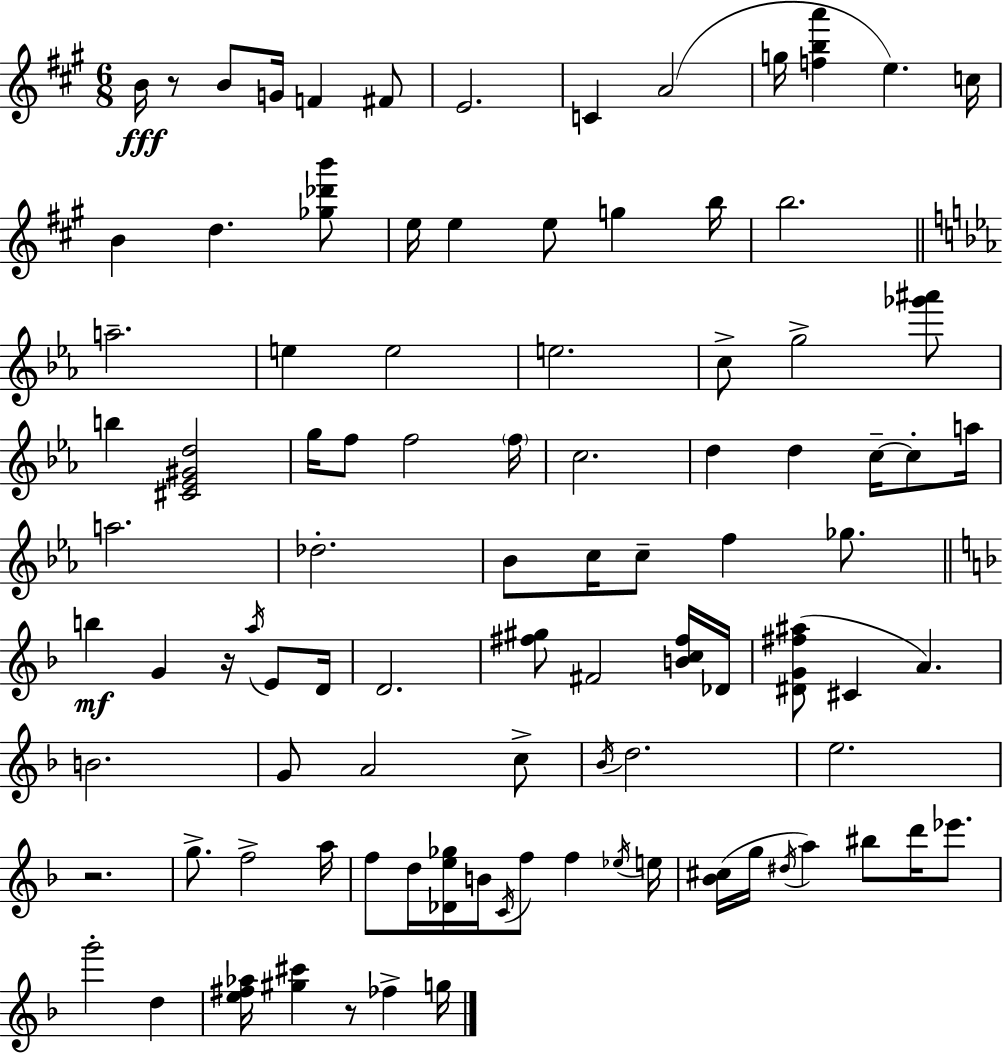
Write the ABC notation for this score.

X:1
T:
M:6/8
L:1/8
K:A
!fff!B/2 z B =G/2 =F2 ^F | E6 | =C2 (A4 | =g/2 [=fba']2 e3) =c/2 |
B2 d3 [_g_d'b'] | e/2 e2 e =g2 b/2 | b6 ||
K:Cm
!tenuto!=a6 | =e2 =e4 | =e6 | !accent!c !accent!g4 [_g'^a'] |
=b2 [^CE^Gd]4 | g/2 f f4 f/2 | c6 | d2 d2 !tenuto!c/2- .c =a/2 |
=a6 | ._d6 | B c/2 !tenuto!c f2 _g3/2 ||
K:F
!mf!=b2 G2 z/2 {/a/2} E D/2 | D6 | [^f^g] ^F4 [=Bc^f]/2 _D/2 | ([^DG^f^a] ^C2 =A3) |
=B6 | G A4 !accent!c | {/B/2} d6 | e6 |
z6 | !accent!g3/2 !accent!f4 a/2 | f d/2 [_De_g]/2 =B/2 {/C/2} f f2 {/_e/2} =e/2 | ([B^c]/2 g/2 {/^d/2} a2) ^b =d'/2 _e'3/2 |
.g'4 d2 | [e^f_a]/2 [^g^c']2 z !accent!_f2 =g/2 |]